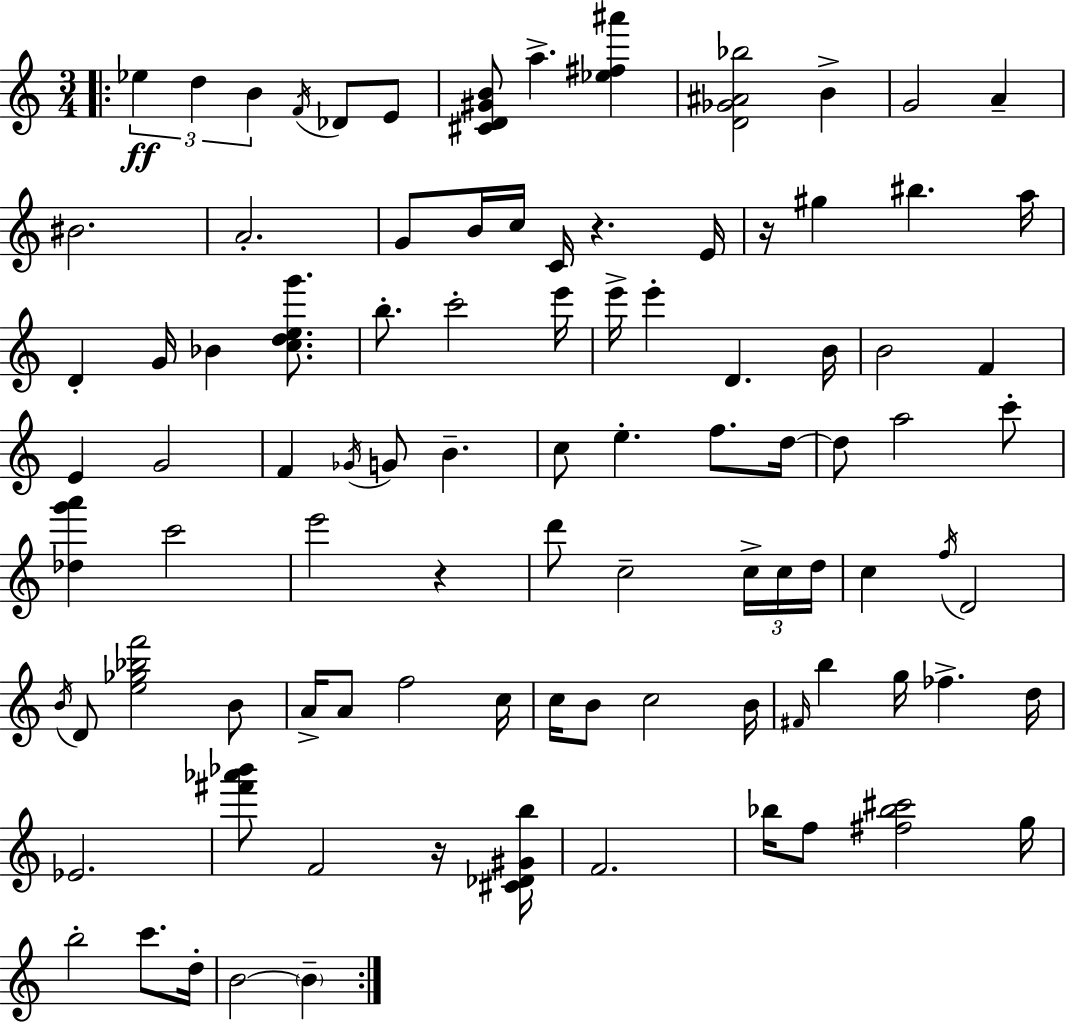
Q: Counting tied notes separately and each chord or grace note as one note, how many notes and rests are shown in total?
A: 95